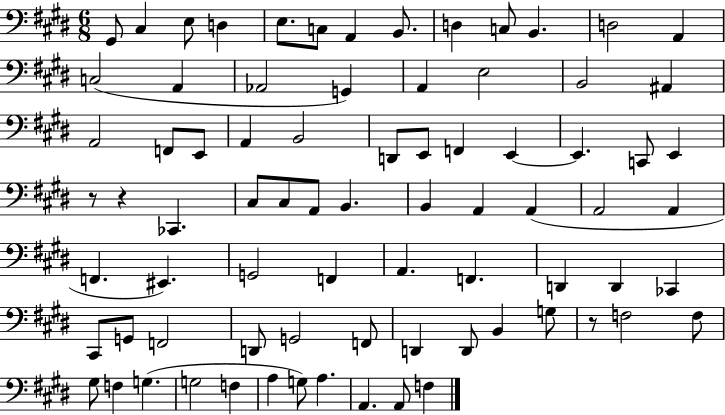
G#2/e C#3/q E3/e D3/q E3/e. C3/e A2/q B2/e. D3/q C3/e B2/q. D3/h A2/q C3/h A2/q Ab2/h G2/q A2/q E3/h B2/h A#2/q A2/h F2/e E2/e A2/q B2/h D2/e E2/e F2/q E2/q E2/q. C2/e E2/q R/e R/q Cb2/q. C#3/e C#3/e A2/e B2/q. B2/q A2/q A2/q A2/h A2/q F2/q. E#2/q. G2/h F2/q A2/q. F2/q. D2/q D2/q Cb2/q C#2/e G2/e F2/h D2/e G2/h F2/e D2/q D2/e B2/q G3/e R/e F3/h F3/e G#3/e F3/q G3/q. G3/h F3/q A3/q G3/e A3/q. A2/q. A2/e F3/q